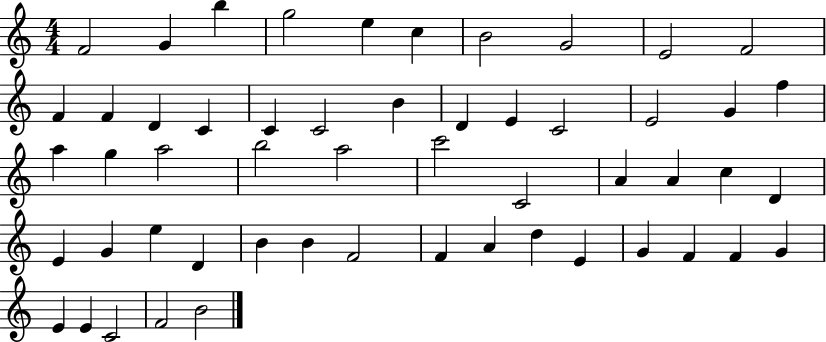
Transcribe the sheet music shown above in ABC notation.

X:1
T:
M:4/4
L:1/8
K:C
F4 G2 b2 | g4 e2 c2 | B4 G4 | E4 F4 |
F2 F2 D2 C2 | C2 C4 B2 | D2 E2 C4 | E4 G2 f2 |
a2 g2 a4 | b4 a4 | c'4 C4 | A2 A2 c2 D2 |
E2 G2 e2 D2 | B2 B2 F4 | F2 A2 d2 E2 | G2 F2 F2 G2 |
E2 E2 C4 | F4 B4 |]